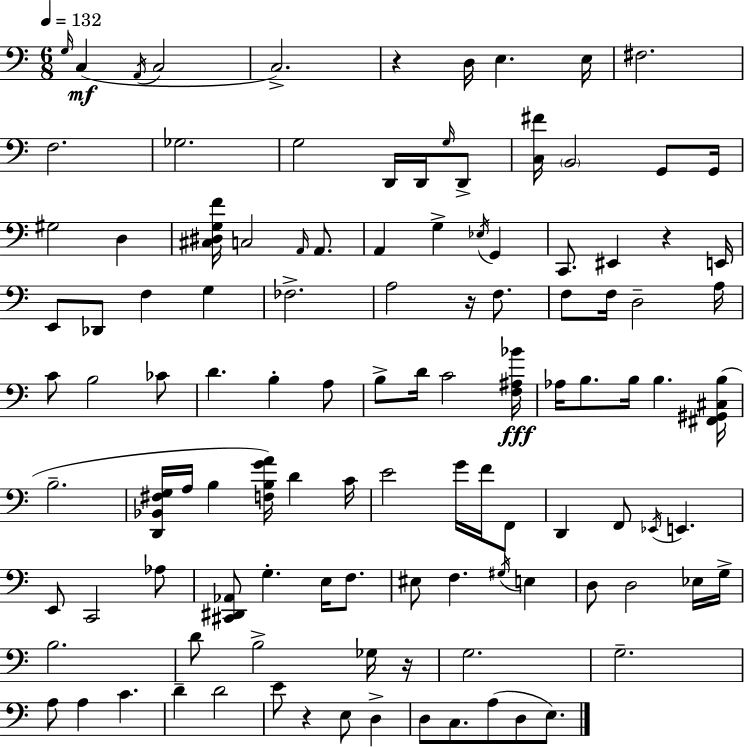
{
  \clef bass
  \numericTimeSignature
  \time 6/8
  \key a \minor
  \tempo 4 = 132
  \grace { g16 }(\mf c4 \acciaccatura { a,16 } c2 | c2.->) | r4 d16 e4. e16 | fis2. | \break f2. | ges2. | g2 d,16 d,16 \grace { g16 } d,8-> | <c fis'>16 \parenthesize b,2 g,8 g,16 | \break gis2 d4 | <cis dis g f'>16 c2 \grace { a,16 } a,8. | a,4 g4-> \acciaccatura { ees16 } g,4 | c,8. eis,4 r4 e,16 | \break e,8 des,8 f4 g4 | fes2.-> | a2 r16 f8. | f8 f16 d2-- a16 | \break c'8 b2 ces'8 | d'4. b4-. a8 | b8-> d'16 c'2 <f ais bes'>16\fff | aes16 b8. b16 b4. <fis, gis, cis b>16( | \break b2.-- | <d, bes, fis g>16 a16 b4 <f b g' a'>16) d'4 c'16 | e'2 g'16 f'16 f,8 | d,4 f,8 \acciaccatura { ees,16 } e,4. | \break e,8 c,2 aes8 | <cis, dis, aes,>8 g4.-. e16 f8. | eis8 f4. \acciaccatura { gis16 } e4 | d8 d2 ees16 g16-> | \break b2. | d'8 b2-> ges16 r16 | g2. | g2.-- | \break a8 a4 c'4. | d'4-- d'2 | e'8 r4 e8 d4-> | d8 c8. a8( d8 e8.) | \break \bar "|."
}